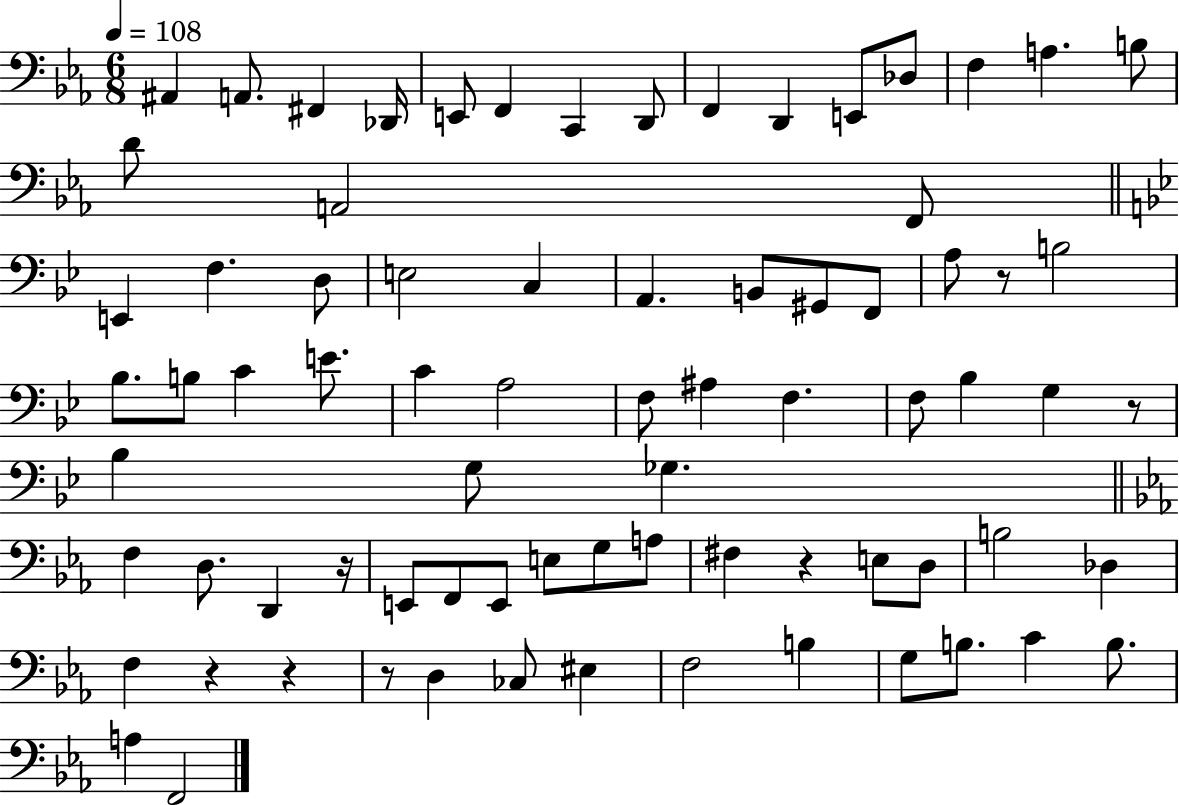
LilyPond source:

{
  \clef bass
  \numericTimeSignature
  \time 6/8
  \key ees \major
  \tempo 4 = 108
  ais,4 a,8. fis,4 des,16 | e,8 f,4 c,4 d,8 | f,4 d,4 e,8 des8 | f4 a4. b8 | \break d'8 a,2 f,8 | \bar "||" \break \key bes \major e,4 f4. d8 | e2 c4 | a,4. b,8 gis,8 f,8 | a8 r8 b2 | \break bes8. b8 c'4 e'8. | c'4 a2 | f8 ais4 f4. | f8 bes4 g4 r8 | \break bes4 g8 ges4. | \bar "||" \break \key ees \major f4 d8. d,4 r16 | e,8 f,8 e,8 e8 g8 a8 | fis4 r4 e8 d8 | b2 des4 | \break f4 r4 r4 | r8 d4 ces8 eis4 | f2 b4 | g8 b8. c'4 b8. | \break a4 f,2 | \bar "|."
}